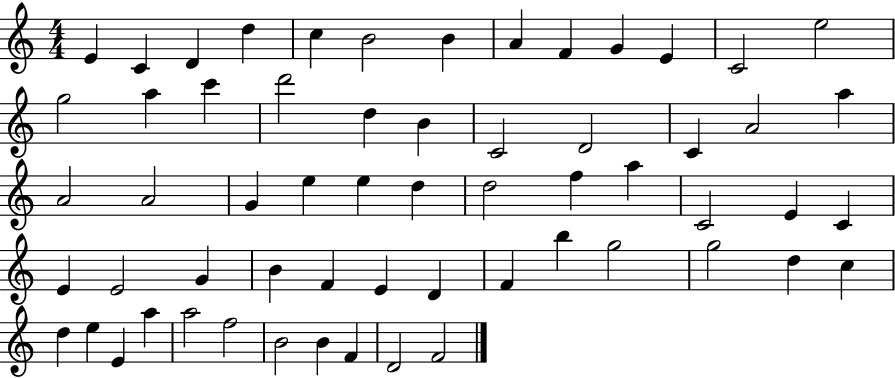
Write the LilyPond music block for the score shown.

{
  \clef treble
  \numericTimeSignature
  \time 4/4
  \key c \major
  e'4 c'4 d'4 d''4 | c''4 b'2 b'4 | a'4 f'4 g'4 e'4 | c'2 e''2 | \break g''2 a''4 c'''4 | d'''2 d''4 b'4 | c'2 d'2 | c'4 a'2 a''4 | \break a'2 a'2 | g'4 e''4 e''4 d''4 | d''2 f''4 a''4 | c'2 e'4 c'4 | \break e'4 e'2 g'4 | b'4 f'4 e'4 d'4 | f'4 b''4 g''2 | g''2 d''4 c''4 | \break d''4 e''4 e'4 a''4 | a''2 f''2 | b'2 b'4 f'4 | d'2 f'2 | \break \bar "|."
}